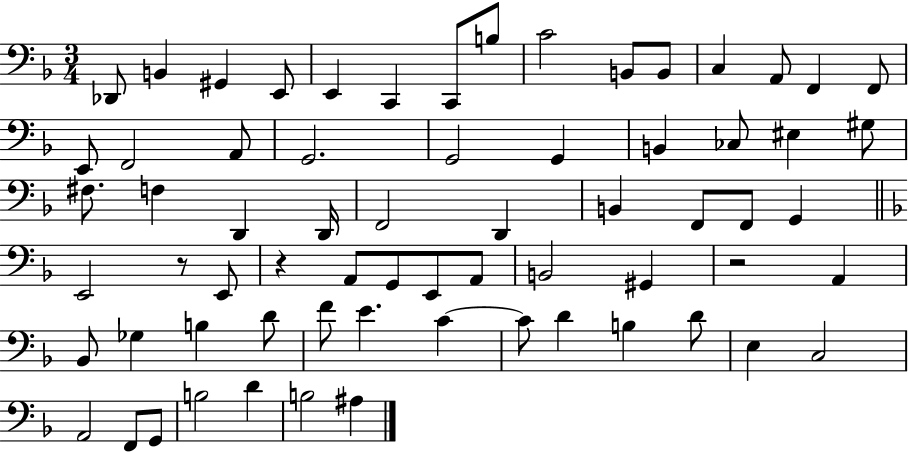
{
  \clef bass
  \numericTimeSignature
  \time 3/4
  \key f \major
  des,8 b,4 gis,4 e,8 | e,4 c,4 c,8 b8 | c'2 b,8 b,8 | c4 a,8 f,4 f,8 | \break e,8 f,2 a,8 | g,2. | g,2 g,4 | b,4 ces8 eis4 gis8 | \break fis8. f4 d,4 d,16 | f,2 d,4 | b,4 f,8 f,8 g,4 | \bar "||" \break \key f \major e,2 r8 e,8 | r4 a,8 g,8 e,8 a,8 | b,2 gis,4 | r2 a,4 | \break bes,8 ges4 b4 d'8 | f'8 e'4. c'4~ | c'8 d'4 b4 d'8 | e4 c2 | \break a,2 f,8 g,8 | b2 d'4 | b2 ais4 | \bar "|."
}